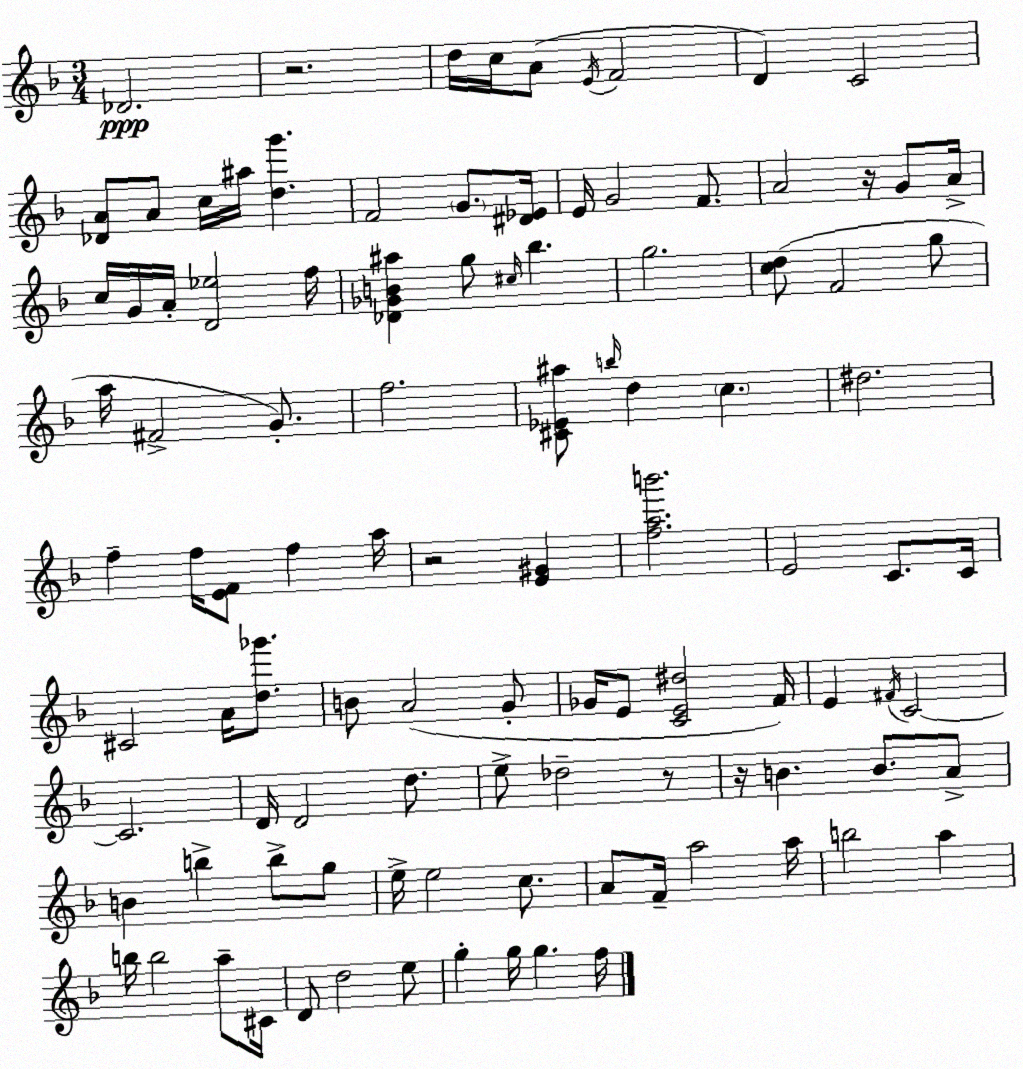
X:1
T:
M:3/4
L:1/8
K:Dm
!ppp!_D6 | z6 | d/2 c/2 (A {/E/2} F4 | D2) C4 |
[_DA] A c/2 ^a/2 [=dg']3 | F4 G3/2 [^D_E]/2 | E/2 G4 F3/2 | A4 z/2 G !accent!A/2 |
c/2 G/2 .A/2 [D_e]4 f/2 | [_D_G=B^a]2 =g {^c/2} _b3 | g6 | ([cd] F4 g |
a/2 !accent!^F4 .G3/2) | f6 | [^C_E^a] {=b/2} d2 =c3 | ^d6 |
!tenuto!f2 f/2 [EF] f2 a/2 | z4 [E^G]2 | [fa=b']6 | E4 C3/2 C/2 |
^C4 A/2 [d_g']3/2 | =B (A4 .G | _G/2 E [CE^d]4 F/2) | E2 {/^F/2} C4- |
C6 | D/2 D4 d3/2 | !accent!e !tenuto!_d4 z | z/2 =B3 =B3/2 !accent!A |
=B2 !accent!=b2 !accent!=b g | !accent!e/2 e4 c3/2 | A !tenuto!F/2 a4 a/2 | =b4 a2 |
=b/2 =b4 !tenuto!a ^C/2 | D d4 e | .g2 g/2 g3 f/2 |]